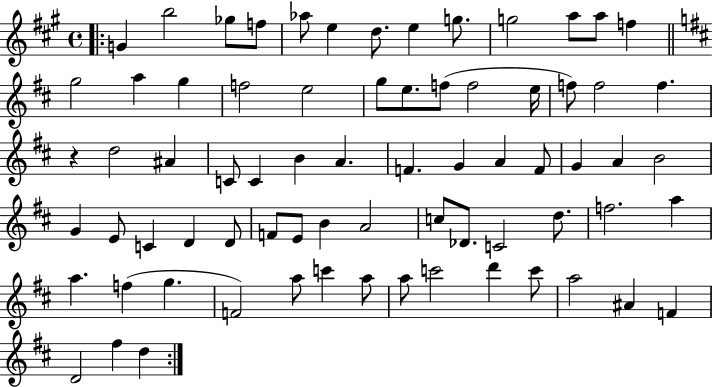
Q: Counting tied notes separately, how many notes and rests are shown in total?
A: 72